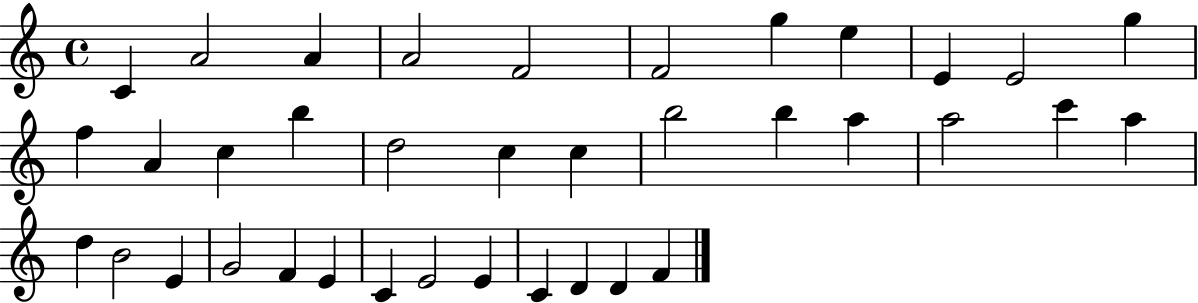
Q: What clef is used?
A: treble